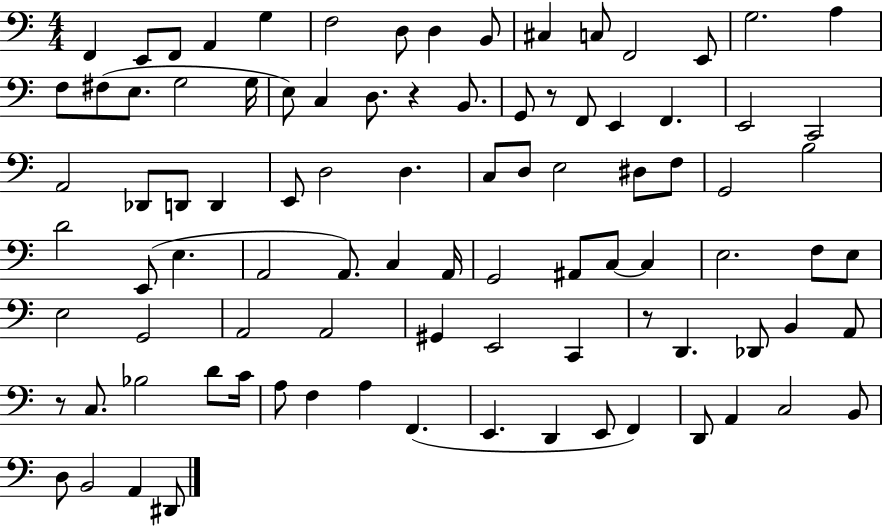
X:1
T:
M:4/4
L:1/8
K:C clef=bass
F,,2 E,, F,, A,,2 G,2 | F,4 D, D,2 B,, | ^C,2 =C, F,,4 E,, | G,6 A,2 |
F, (^F, E,3/2 G,4 G,/2 | E,) C,2 D,3/2 z2 B,,3/2 | G,, z F,, E,,2 F,,3 | E,,4 C,,4 |
A,,4 _D,, =D,, =D,,2 | E,, D,4 D,3 | C, D, E,4 ^D, F, | G,,4 B,4 |
D4 (E,, E,3 | A,,4 A,,3/2) C,2 A,,/2 | G,,4 ^A,, C,- C,2 | E,6 F, E, |
E,4 G,,4 | A,,4 A,,4 | ^G,,2 E,,4 C,,2 | z D,,3 _D,, B,,2 A,, |
z C,3/2 _B,4 D C/2 | A, F,2 A,2 (F,,3 | E,,3 D,,2 E,, F,,2) | D,, A,,2 C,4 B,, |
D, B,,4 A,,2 ^D,, |]